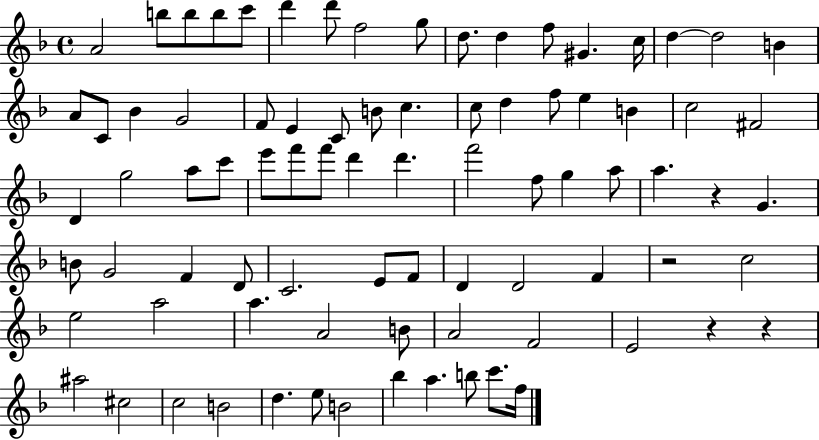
{
  \clef treble
  \time 4/4
  \defaultTimeSignature
  \key f \major
  a'2 b''8 b''8 b''8 c'''8 | d'''4 d'''8 f''2 g''8 | d''8. d''4 f''8 gis'4. c''16 | d''4~ d''2 b'4 | \break a'8 c'8 bes'4 g'2 | f'8 e'4 c'8 b'8 c''4. | c''8 d''4 f''8 e''4 b'4 | c''2 fis'2 | \break d'4 g''2 a''8 c'''8 | e'''8 f'''8 f'''8 d'''4 d'''4. | f'''2 f''8 g''4 a''8 | a''4. r4 g'4. | \break b'8 g'2 f'4 d'8 | c'2. e'8 f'8 | d'4 d'2 f'4 | r2 c''2 | \break e''2 a''2 | a''4. a'2 b'8 | a'2 f'2 | e'2 r4 r4 | \break ais''2 cis''2 | c''2 b'2 | d''4. e''8 b'2 | bes''4 a''4. b''8 c'''8. f''16 | \break \bar "|."
}